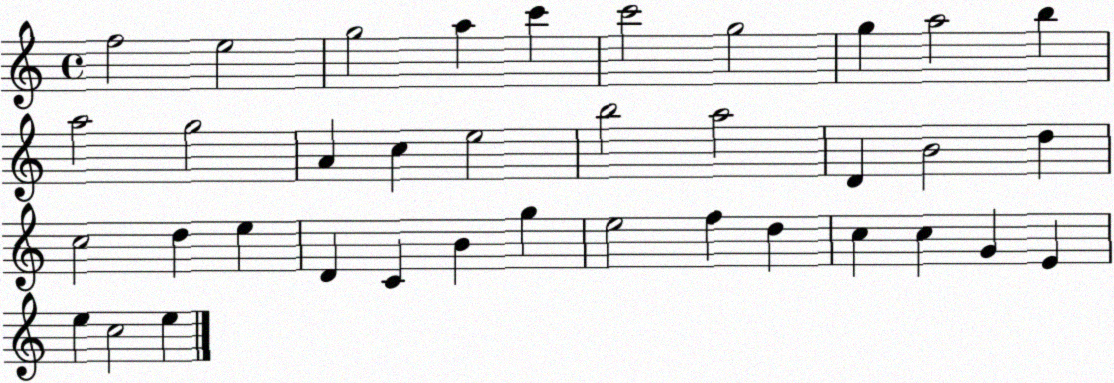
X:1
T:
M:C
L:1/8
K:C
f4 e4 | g4 a2 c'2 | c'4 g4 | g2 a4 b2 |
a4 g4 | A2 c2 e4 | b4 a4 | D2 B4 d2 |
c4 d2 e2 | D2 C2 B2 g2 | e4 f2 d2 | c2 c2 G2 E2 |
e2 c4 e2 |]